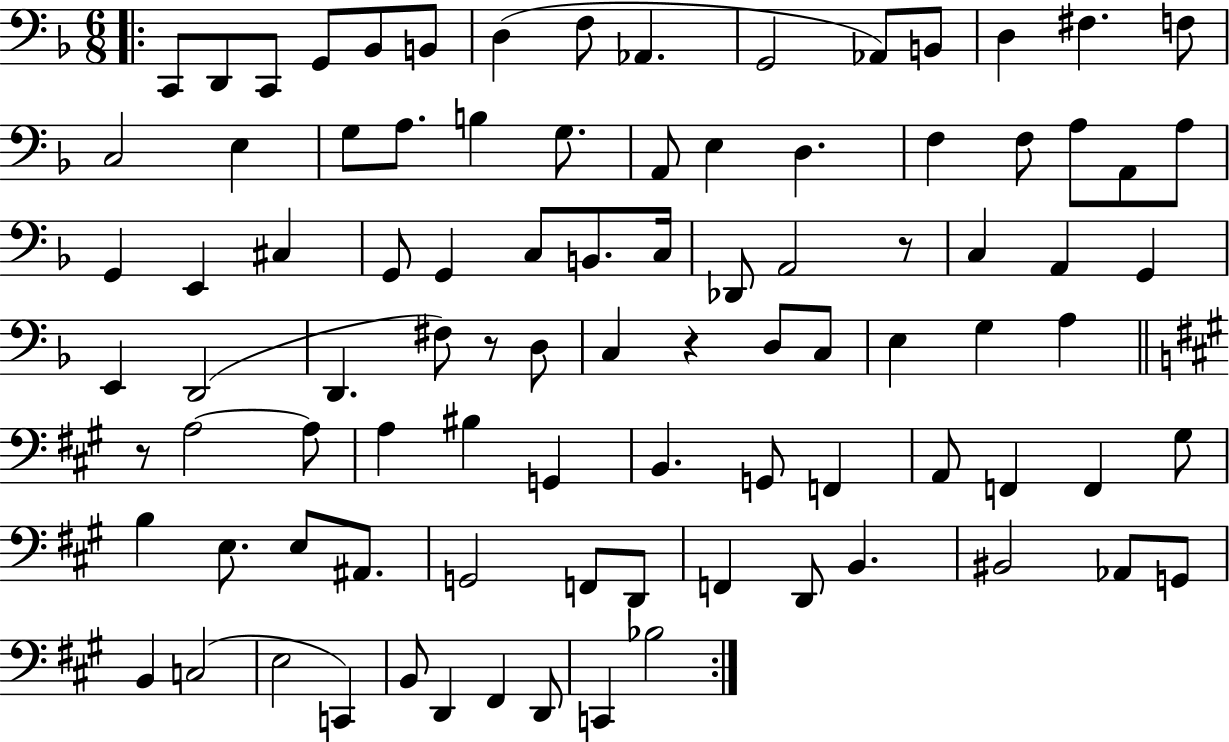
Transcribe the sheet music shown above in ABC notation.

X:1
T:
M:6/8
L:1/8
K:F clef=bass
|: C,, D,, C,, G,, B,, =B,, | (D,2 F, _A,,3 | G,,4 _A,,) =B,, | D,2 ^F,3 =F, |
C,4 E,2 | G, A,3/2 =B,2 G,3/2 | A,, E,2 D,3 | F,2 F, A, A,, A, |
G,,2 E,,2 ^C,2 | G,, G,,2 C, =B,,3/2 C,/2 | _D,, A,,4 z | C,2 A,,2 G,,2 |
E,,2 (D,,4 | D,,3 ^F,) z D, | C,2 z2 D, C, | E,2 G,2 A,2 ||
K:A clef=bass
z A,4- A, | A,2 ^B,2 =G,,2 | B,,3 =G,, =F,,2 | A,, =F,,2 =F,,2 G, |
B,2 E,3/2 E, ^A,,3/2 | =G,,4 =F,, D,, | =F,,2 D,, B,,3 | ^B,,4 _A,, =G,, |
B,,2 (=C,4 | E,4 =C,,2) | B,, D,,2 F,,2 D,, | =C,,2 _B,4 :|